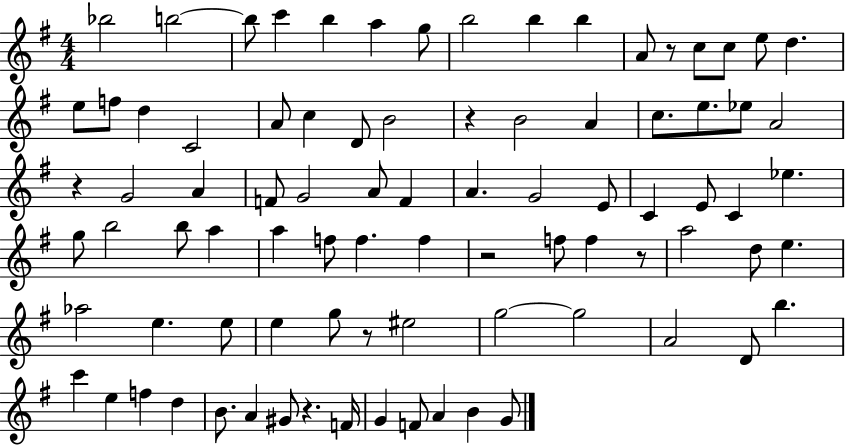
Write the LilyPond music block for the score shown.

{
  \clef treble
  \numericTimeSignature
  \time 4/4
  \key g \major
  bes''2 b''2~ | b''8 c'''4 b''4 a''4 g''8 | b''2 b''4 b''4 | a'8 r8 c''8 c''8 e''8 d''4. | \break e''8 f''8 d''4 c'2 | a'8 c''4 d'8 b'2 | r4 b'2 a'4 | c''8. e''8. ees''8 a'2 | \break r4 g'2 a'4 | f'8 g'2 a'8 f'4 | a'4. g'2 e'8 | c'4 e'8 c'4 ees''4. | \break g''8 b''2 b''8 a''4 | a''4 f''8 f''4. f''4 | r2 f''8 f''4 r8 | a''2 d''8 e''4. | \break aes''2 e''4. e''8 | e''4 g''8 r8 eis''2 | g''2~ g''2 | a'2 d'8 b''4. | \break c'''4 e''4 f''4 d''4 | b'8. a'4 gis'8 r4. f'16 | g'4 f'8 a'4 b'4 g'8 | \bar "|."
}